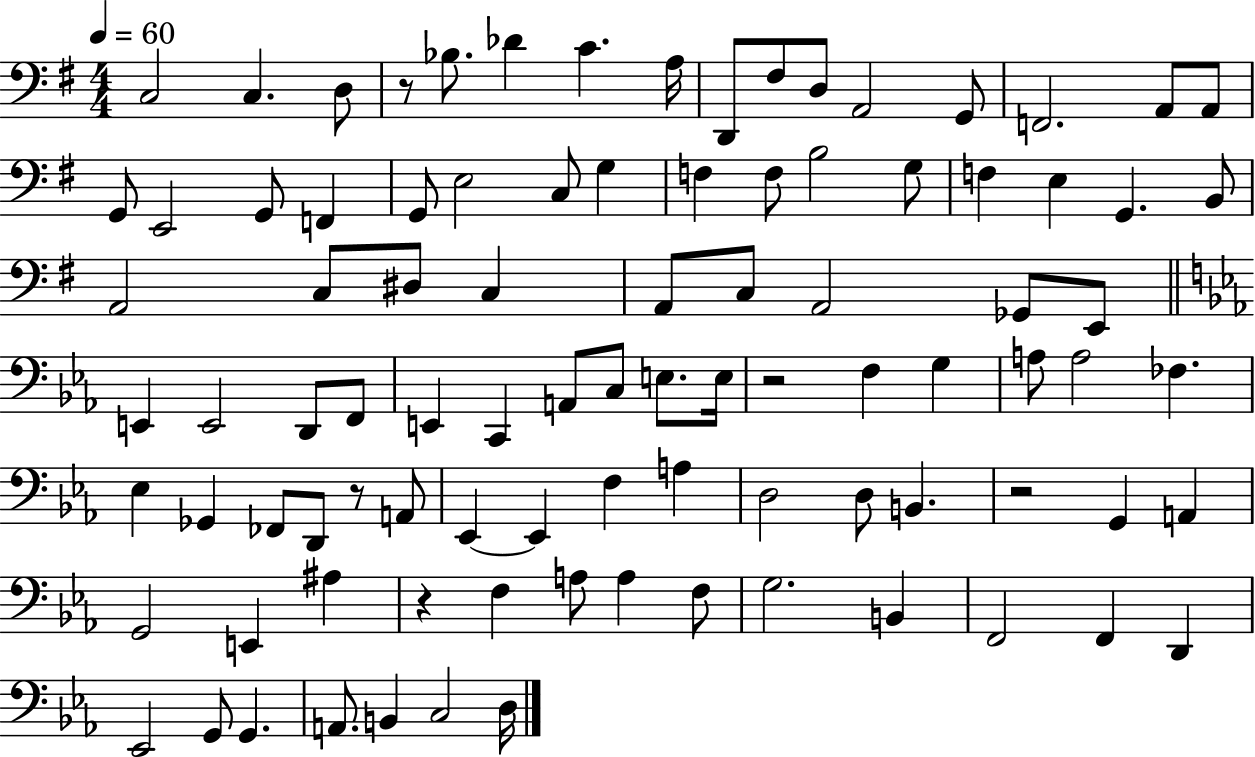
C3/h C3/q. D3/e R/e Bb3/e. Db4/q C4/q. A3/s D2/e F#3/e D3/e A2/h G2/e F2/h. A2/e A2/e G2/e E2/h G2/e F2/q G2/e E3/h C3/e G3/q F3/q F3/e B3/h G3/e F3/q E3/q G2/q. B2/e A2/h C3/e D#3/e C3/q A2/e C3/e A2/h Gb2/e E2/e E2/q E2/h D2/e F2/e E2/q C2/q A2/e C3/e E3/e. E3/s R/h F3/q G3/q A3/e A3/h Fb3/q. Eb3/q Gb2/q Fb2/e D2/e R/e A2/e Eb2/q Eb2/q F3/q A3/q D3/h D3/e B2/q. R/h G2/q A2/q G2/h E2/q A#3/q R/q F3/q A3/e A3/q F3/e G3/h. B2/q F2/h F2/q D2/q Eb2/h G2/e G2/q. A2/e. B2/q C3/h D3/s